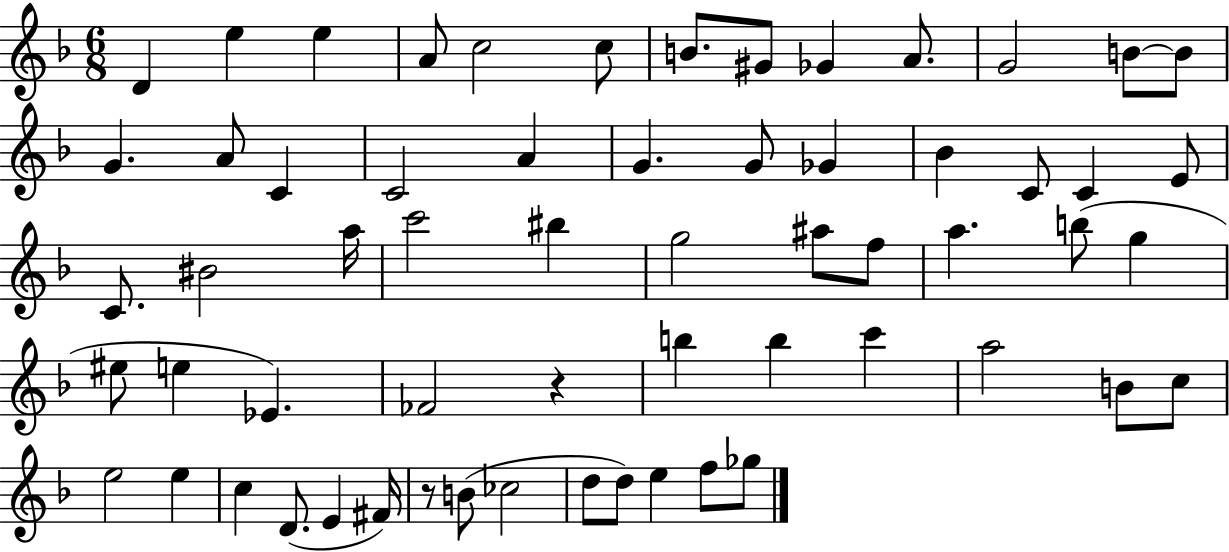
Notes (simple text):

D4/q E5/q E5/q A4/e C5/h C5/e B4/e. G#4/e Gb4/q A4/e. G4/h B4/e B4/e G4/q. A4/e C4/q C4/h A4/q G4/q. G4/e Gb4/q Bb4/q C4/e C4/q E4/e C4/e. B#4/h A5/s C6/h B#5/q G5/h A#5/e F5/e A5/q. B5/e G5/q E#5/e E5/q Eb4/q. Fb4/h R/q B5/q B5/q C6/q A5/h B4/e C5/e E5/h E5/q C5/q D4/e. E4/q F#4/s R/e B4/e Cb5/h D5/e D5/e E5/q F5/e Gb5/e